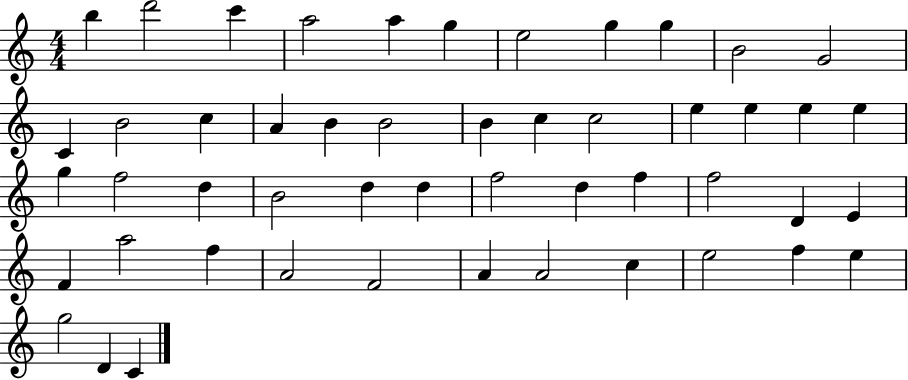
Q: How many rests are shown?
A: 0